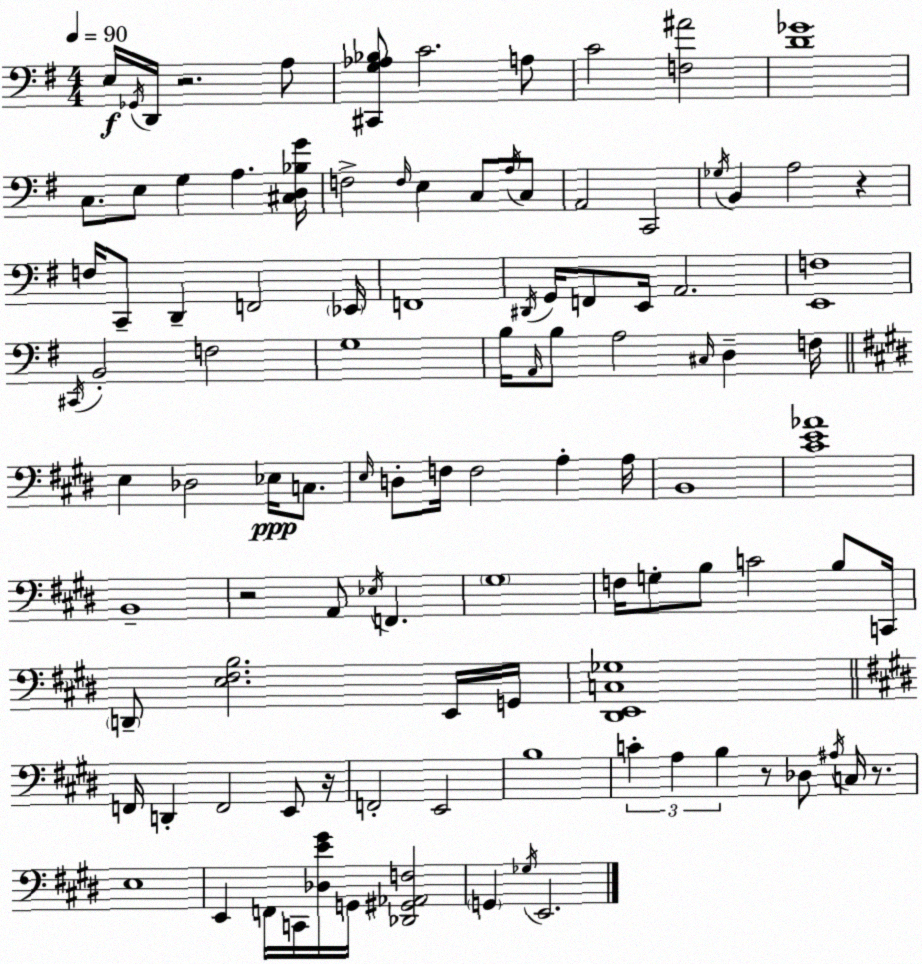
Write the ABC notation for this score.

X:1
T:
M:4/4
L:1/8
Q:1/4=90
K:Em clef=bass
!f!E,/2 {/_G,,/2} D,,/2 z6 A, | [^C,,G,_A,_B,] =C6 =A, | C4 [=F,^A]4 | [D_G]8 |
C,3/2 E, G,2 A,3 [^C,D,_B,G]/2 | !accent!=F,4 {=F,/2} E,2 C, {/A,/2} C, | A,,4 C,,4 | {/_G,/2} B,,2 A,4 z2 |
=F,/2 !tenuto!C,, !tenuto!D,,2 =F,,4 _E,,/2 | =F,,8 | {/^D,,/2} G,,/2 =F,, E,,/2 A,,6 | [E,,=F,]8 |
{/^C,,/2} .B,,4 =F,4 | G,8 | B,/2 {A,,/2} B, A,4 {^C,/2} !tenuto!D,2 =F,/2 ||
K:E clef=bass
E,2 _D,4 !ppp!_E,/2 =C,3/2 | {E,/2} .=D, =F,/2 =F,4 .A,2 A,/2 | B,,8 | [CE_A]8 |
!tenuto!B,,8 | z4 A,, {/_E,/2} =F,,3 | G,8 | =F,/2 .=G, B, =C4 B, =C,,/2 |
!tenuto!=D,, [E,F,B,]6 E,,/2 =G,,/2 | [D,,E,,=C,_G,]8 ||
K:E clef=bass
=F,,/2 .=D,,2 =F,,4 E,, z/2 | .=F,,4 E,,4 | B,8 | (3.=C2 A,2 B,2 z _D, {/^A,/2} =C,/2 z3/2 |
E,8 | E,,2 =F,,/2 =C,,/2 [_D,EG]/2 =G,,/2 [_D,,^G,,_A,,=F,]4 | =G,,2 {/_G,/2} E,,6 |]